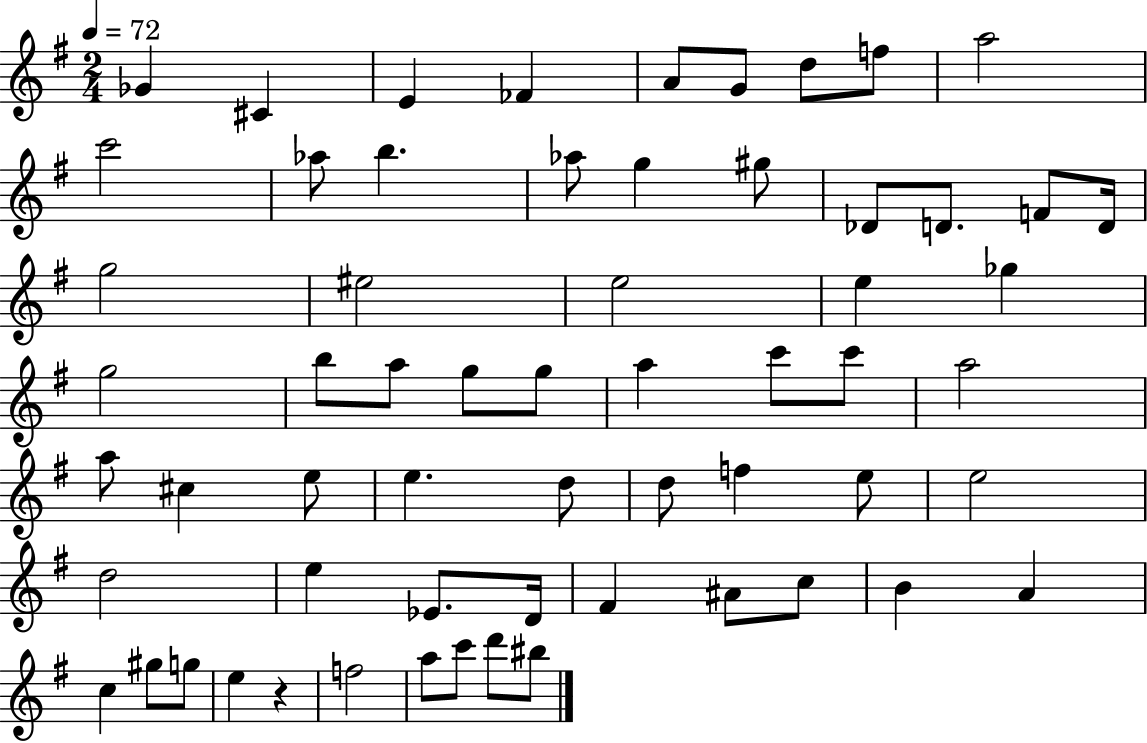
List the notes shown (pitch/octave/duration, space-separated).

Gb4/q C#4/q E4/q Fb4/q A4/e G4/e D5/e F5/e A5/h C6/h Ab5/e B5/q. Ab5/e G5/q G#5/e Db4/e D4/e. F4/e D4/s G5/h E#5/h E5/h E5/q Gb5/q G5/h B5/e A5/e G5/e G5/e A5/q C6/e C6/e A5/h A5/e C#5/q E5/e E5/q. D5/e D5/e F5/q E5/e E5/h D5/h E5/q Eb4/e. D4/s F#4/q A#4/e C5/e B4/q A4/q C5/q G#5/e G5/e E5/q R/q F5/h A5/e C6/e D6/e B#5/e